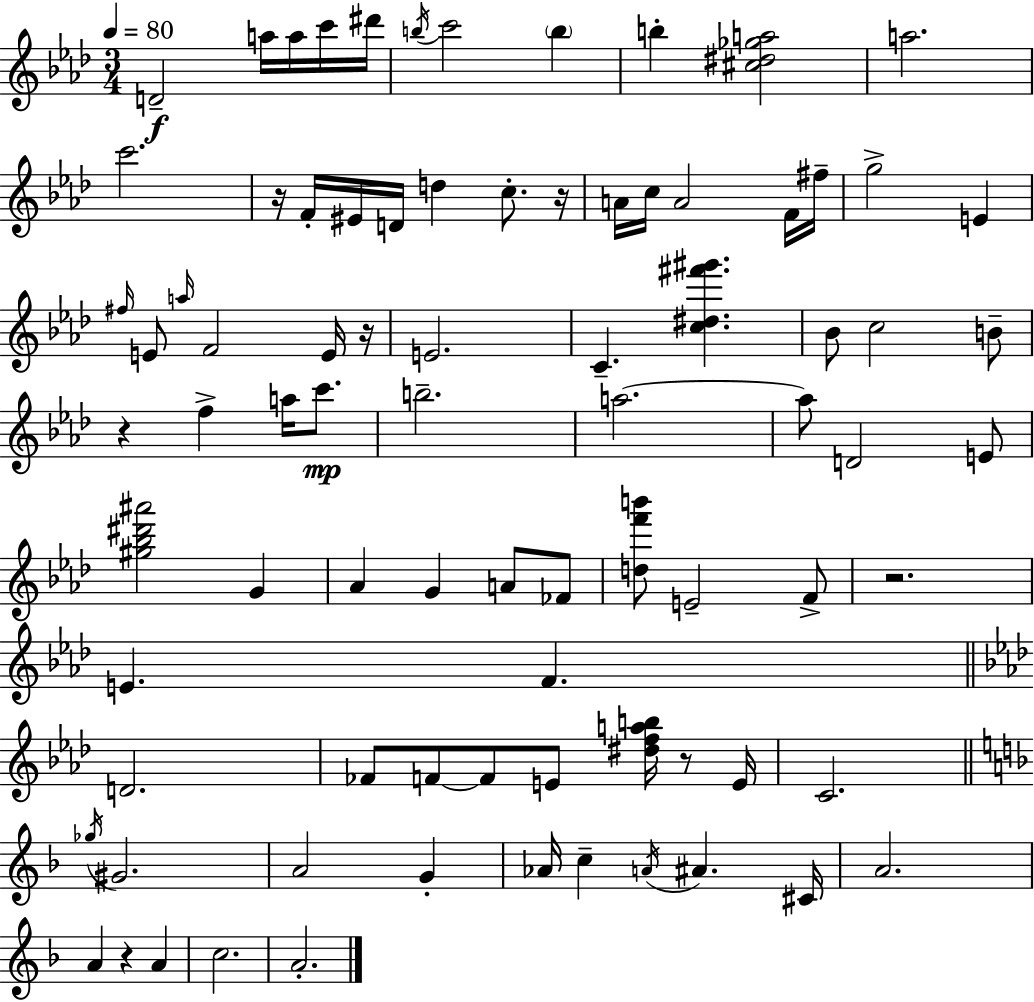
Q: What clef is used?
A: treble